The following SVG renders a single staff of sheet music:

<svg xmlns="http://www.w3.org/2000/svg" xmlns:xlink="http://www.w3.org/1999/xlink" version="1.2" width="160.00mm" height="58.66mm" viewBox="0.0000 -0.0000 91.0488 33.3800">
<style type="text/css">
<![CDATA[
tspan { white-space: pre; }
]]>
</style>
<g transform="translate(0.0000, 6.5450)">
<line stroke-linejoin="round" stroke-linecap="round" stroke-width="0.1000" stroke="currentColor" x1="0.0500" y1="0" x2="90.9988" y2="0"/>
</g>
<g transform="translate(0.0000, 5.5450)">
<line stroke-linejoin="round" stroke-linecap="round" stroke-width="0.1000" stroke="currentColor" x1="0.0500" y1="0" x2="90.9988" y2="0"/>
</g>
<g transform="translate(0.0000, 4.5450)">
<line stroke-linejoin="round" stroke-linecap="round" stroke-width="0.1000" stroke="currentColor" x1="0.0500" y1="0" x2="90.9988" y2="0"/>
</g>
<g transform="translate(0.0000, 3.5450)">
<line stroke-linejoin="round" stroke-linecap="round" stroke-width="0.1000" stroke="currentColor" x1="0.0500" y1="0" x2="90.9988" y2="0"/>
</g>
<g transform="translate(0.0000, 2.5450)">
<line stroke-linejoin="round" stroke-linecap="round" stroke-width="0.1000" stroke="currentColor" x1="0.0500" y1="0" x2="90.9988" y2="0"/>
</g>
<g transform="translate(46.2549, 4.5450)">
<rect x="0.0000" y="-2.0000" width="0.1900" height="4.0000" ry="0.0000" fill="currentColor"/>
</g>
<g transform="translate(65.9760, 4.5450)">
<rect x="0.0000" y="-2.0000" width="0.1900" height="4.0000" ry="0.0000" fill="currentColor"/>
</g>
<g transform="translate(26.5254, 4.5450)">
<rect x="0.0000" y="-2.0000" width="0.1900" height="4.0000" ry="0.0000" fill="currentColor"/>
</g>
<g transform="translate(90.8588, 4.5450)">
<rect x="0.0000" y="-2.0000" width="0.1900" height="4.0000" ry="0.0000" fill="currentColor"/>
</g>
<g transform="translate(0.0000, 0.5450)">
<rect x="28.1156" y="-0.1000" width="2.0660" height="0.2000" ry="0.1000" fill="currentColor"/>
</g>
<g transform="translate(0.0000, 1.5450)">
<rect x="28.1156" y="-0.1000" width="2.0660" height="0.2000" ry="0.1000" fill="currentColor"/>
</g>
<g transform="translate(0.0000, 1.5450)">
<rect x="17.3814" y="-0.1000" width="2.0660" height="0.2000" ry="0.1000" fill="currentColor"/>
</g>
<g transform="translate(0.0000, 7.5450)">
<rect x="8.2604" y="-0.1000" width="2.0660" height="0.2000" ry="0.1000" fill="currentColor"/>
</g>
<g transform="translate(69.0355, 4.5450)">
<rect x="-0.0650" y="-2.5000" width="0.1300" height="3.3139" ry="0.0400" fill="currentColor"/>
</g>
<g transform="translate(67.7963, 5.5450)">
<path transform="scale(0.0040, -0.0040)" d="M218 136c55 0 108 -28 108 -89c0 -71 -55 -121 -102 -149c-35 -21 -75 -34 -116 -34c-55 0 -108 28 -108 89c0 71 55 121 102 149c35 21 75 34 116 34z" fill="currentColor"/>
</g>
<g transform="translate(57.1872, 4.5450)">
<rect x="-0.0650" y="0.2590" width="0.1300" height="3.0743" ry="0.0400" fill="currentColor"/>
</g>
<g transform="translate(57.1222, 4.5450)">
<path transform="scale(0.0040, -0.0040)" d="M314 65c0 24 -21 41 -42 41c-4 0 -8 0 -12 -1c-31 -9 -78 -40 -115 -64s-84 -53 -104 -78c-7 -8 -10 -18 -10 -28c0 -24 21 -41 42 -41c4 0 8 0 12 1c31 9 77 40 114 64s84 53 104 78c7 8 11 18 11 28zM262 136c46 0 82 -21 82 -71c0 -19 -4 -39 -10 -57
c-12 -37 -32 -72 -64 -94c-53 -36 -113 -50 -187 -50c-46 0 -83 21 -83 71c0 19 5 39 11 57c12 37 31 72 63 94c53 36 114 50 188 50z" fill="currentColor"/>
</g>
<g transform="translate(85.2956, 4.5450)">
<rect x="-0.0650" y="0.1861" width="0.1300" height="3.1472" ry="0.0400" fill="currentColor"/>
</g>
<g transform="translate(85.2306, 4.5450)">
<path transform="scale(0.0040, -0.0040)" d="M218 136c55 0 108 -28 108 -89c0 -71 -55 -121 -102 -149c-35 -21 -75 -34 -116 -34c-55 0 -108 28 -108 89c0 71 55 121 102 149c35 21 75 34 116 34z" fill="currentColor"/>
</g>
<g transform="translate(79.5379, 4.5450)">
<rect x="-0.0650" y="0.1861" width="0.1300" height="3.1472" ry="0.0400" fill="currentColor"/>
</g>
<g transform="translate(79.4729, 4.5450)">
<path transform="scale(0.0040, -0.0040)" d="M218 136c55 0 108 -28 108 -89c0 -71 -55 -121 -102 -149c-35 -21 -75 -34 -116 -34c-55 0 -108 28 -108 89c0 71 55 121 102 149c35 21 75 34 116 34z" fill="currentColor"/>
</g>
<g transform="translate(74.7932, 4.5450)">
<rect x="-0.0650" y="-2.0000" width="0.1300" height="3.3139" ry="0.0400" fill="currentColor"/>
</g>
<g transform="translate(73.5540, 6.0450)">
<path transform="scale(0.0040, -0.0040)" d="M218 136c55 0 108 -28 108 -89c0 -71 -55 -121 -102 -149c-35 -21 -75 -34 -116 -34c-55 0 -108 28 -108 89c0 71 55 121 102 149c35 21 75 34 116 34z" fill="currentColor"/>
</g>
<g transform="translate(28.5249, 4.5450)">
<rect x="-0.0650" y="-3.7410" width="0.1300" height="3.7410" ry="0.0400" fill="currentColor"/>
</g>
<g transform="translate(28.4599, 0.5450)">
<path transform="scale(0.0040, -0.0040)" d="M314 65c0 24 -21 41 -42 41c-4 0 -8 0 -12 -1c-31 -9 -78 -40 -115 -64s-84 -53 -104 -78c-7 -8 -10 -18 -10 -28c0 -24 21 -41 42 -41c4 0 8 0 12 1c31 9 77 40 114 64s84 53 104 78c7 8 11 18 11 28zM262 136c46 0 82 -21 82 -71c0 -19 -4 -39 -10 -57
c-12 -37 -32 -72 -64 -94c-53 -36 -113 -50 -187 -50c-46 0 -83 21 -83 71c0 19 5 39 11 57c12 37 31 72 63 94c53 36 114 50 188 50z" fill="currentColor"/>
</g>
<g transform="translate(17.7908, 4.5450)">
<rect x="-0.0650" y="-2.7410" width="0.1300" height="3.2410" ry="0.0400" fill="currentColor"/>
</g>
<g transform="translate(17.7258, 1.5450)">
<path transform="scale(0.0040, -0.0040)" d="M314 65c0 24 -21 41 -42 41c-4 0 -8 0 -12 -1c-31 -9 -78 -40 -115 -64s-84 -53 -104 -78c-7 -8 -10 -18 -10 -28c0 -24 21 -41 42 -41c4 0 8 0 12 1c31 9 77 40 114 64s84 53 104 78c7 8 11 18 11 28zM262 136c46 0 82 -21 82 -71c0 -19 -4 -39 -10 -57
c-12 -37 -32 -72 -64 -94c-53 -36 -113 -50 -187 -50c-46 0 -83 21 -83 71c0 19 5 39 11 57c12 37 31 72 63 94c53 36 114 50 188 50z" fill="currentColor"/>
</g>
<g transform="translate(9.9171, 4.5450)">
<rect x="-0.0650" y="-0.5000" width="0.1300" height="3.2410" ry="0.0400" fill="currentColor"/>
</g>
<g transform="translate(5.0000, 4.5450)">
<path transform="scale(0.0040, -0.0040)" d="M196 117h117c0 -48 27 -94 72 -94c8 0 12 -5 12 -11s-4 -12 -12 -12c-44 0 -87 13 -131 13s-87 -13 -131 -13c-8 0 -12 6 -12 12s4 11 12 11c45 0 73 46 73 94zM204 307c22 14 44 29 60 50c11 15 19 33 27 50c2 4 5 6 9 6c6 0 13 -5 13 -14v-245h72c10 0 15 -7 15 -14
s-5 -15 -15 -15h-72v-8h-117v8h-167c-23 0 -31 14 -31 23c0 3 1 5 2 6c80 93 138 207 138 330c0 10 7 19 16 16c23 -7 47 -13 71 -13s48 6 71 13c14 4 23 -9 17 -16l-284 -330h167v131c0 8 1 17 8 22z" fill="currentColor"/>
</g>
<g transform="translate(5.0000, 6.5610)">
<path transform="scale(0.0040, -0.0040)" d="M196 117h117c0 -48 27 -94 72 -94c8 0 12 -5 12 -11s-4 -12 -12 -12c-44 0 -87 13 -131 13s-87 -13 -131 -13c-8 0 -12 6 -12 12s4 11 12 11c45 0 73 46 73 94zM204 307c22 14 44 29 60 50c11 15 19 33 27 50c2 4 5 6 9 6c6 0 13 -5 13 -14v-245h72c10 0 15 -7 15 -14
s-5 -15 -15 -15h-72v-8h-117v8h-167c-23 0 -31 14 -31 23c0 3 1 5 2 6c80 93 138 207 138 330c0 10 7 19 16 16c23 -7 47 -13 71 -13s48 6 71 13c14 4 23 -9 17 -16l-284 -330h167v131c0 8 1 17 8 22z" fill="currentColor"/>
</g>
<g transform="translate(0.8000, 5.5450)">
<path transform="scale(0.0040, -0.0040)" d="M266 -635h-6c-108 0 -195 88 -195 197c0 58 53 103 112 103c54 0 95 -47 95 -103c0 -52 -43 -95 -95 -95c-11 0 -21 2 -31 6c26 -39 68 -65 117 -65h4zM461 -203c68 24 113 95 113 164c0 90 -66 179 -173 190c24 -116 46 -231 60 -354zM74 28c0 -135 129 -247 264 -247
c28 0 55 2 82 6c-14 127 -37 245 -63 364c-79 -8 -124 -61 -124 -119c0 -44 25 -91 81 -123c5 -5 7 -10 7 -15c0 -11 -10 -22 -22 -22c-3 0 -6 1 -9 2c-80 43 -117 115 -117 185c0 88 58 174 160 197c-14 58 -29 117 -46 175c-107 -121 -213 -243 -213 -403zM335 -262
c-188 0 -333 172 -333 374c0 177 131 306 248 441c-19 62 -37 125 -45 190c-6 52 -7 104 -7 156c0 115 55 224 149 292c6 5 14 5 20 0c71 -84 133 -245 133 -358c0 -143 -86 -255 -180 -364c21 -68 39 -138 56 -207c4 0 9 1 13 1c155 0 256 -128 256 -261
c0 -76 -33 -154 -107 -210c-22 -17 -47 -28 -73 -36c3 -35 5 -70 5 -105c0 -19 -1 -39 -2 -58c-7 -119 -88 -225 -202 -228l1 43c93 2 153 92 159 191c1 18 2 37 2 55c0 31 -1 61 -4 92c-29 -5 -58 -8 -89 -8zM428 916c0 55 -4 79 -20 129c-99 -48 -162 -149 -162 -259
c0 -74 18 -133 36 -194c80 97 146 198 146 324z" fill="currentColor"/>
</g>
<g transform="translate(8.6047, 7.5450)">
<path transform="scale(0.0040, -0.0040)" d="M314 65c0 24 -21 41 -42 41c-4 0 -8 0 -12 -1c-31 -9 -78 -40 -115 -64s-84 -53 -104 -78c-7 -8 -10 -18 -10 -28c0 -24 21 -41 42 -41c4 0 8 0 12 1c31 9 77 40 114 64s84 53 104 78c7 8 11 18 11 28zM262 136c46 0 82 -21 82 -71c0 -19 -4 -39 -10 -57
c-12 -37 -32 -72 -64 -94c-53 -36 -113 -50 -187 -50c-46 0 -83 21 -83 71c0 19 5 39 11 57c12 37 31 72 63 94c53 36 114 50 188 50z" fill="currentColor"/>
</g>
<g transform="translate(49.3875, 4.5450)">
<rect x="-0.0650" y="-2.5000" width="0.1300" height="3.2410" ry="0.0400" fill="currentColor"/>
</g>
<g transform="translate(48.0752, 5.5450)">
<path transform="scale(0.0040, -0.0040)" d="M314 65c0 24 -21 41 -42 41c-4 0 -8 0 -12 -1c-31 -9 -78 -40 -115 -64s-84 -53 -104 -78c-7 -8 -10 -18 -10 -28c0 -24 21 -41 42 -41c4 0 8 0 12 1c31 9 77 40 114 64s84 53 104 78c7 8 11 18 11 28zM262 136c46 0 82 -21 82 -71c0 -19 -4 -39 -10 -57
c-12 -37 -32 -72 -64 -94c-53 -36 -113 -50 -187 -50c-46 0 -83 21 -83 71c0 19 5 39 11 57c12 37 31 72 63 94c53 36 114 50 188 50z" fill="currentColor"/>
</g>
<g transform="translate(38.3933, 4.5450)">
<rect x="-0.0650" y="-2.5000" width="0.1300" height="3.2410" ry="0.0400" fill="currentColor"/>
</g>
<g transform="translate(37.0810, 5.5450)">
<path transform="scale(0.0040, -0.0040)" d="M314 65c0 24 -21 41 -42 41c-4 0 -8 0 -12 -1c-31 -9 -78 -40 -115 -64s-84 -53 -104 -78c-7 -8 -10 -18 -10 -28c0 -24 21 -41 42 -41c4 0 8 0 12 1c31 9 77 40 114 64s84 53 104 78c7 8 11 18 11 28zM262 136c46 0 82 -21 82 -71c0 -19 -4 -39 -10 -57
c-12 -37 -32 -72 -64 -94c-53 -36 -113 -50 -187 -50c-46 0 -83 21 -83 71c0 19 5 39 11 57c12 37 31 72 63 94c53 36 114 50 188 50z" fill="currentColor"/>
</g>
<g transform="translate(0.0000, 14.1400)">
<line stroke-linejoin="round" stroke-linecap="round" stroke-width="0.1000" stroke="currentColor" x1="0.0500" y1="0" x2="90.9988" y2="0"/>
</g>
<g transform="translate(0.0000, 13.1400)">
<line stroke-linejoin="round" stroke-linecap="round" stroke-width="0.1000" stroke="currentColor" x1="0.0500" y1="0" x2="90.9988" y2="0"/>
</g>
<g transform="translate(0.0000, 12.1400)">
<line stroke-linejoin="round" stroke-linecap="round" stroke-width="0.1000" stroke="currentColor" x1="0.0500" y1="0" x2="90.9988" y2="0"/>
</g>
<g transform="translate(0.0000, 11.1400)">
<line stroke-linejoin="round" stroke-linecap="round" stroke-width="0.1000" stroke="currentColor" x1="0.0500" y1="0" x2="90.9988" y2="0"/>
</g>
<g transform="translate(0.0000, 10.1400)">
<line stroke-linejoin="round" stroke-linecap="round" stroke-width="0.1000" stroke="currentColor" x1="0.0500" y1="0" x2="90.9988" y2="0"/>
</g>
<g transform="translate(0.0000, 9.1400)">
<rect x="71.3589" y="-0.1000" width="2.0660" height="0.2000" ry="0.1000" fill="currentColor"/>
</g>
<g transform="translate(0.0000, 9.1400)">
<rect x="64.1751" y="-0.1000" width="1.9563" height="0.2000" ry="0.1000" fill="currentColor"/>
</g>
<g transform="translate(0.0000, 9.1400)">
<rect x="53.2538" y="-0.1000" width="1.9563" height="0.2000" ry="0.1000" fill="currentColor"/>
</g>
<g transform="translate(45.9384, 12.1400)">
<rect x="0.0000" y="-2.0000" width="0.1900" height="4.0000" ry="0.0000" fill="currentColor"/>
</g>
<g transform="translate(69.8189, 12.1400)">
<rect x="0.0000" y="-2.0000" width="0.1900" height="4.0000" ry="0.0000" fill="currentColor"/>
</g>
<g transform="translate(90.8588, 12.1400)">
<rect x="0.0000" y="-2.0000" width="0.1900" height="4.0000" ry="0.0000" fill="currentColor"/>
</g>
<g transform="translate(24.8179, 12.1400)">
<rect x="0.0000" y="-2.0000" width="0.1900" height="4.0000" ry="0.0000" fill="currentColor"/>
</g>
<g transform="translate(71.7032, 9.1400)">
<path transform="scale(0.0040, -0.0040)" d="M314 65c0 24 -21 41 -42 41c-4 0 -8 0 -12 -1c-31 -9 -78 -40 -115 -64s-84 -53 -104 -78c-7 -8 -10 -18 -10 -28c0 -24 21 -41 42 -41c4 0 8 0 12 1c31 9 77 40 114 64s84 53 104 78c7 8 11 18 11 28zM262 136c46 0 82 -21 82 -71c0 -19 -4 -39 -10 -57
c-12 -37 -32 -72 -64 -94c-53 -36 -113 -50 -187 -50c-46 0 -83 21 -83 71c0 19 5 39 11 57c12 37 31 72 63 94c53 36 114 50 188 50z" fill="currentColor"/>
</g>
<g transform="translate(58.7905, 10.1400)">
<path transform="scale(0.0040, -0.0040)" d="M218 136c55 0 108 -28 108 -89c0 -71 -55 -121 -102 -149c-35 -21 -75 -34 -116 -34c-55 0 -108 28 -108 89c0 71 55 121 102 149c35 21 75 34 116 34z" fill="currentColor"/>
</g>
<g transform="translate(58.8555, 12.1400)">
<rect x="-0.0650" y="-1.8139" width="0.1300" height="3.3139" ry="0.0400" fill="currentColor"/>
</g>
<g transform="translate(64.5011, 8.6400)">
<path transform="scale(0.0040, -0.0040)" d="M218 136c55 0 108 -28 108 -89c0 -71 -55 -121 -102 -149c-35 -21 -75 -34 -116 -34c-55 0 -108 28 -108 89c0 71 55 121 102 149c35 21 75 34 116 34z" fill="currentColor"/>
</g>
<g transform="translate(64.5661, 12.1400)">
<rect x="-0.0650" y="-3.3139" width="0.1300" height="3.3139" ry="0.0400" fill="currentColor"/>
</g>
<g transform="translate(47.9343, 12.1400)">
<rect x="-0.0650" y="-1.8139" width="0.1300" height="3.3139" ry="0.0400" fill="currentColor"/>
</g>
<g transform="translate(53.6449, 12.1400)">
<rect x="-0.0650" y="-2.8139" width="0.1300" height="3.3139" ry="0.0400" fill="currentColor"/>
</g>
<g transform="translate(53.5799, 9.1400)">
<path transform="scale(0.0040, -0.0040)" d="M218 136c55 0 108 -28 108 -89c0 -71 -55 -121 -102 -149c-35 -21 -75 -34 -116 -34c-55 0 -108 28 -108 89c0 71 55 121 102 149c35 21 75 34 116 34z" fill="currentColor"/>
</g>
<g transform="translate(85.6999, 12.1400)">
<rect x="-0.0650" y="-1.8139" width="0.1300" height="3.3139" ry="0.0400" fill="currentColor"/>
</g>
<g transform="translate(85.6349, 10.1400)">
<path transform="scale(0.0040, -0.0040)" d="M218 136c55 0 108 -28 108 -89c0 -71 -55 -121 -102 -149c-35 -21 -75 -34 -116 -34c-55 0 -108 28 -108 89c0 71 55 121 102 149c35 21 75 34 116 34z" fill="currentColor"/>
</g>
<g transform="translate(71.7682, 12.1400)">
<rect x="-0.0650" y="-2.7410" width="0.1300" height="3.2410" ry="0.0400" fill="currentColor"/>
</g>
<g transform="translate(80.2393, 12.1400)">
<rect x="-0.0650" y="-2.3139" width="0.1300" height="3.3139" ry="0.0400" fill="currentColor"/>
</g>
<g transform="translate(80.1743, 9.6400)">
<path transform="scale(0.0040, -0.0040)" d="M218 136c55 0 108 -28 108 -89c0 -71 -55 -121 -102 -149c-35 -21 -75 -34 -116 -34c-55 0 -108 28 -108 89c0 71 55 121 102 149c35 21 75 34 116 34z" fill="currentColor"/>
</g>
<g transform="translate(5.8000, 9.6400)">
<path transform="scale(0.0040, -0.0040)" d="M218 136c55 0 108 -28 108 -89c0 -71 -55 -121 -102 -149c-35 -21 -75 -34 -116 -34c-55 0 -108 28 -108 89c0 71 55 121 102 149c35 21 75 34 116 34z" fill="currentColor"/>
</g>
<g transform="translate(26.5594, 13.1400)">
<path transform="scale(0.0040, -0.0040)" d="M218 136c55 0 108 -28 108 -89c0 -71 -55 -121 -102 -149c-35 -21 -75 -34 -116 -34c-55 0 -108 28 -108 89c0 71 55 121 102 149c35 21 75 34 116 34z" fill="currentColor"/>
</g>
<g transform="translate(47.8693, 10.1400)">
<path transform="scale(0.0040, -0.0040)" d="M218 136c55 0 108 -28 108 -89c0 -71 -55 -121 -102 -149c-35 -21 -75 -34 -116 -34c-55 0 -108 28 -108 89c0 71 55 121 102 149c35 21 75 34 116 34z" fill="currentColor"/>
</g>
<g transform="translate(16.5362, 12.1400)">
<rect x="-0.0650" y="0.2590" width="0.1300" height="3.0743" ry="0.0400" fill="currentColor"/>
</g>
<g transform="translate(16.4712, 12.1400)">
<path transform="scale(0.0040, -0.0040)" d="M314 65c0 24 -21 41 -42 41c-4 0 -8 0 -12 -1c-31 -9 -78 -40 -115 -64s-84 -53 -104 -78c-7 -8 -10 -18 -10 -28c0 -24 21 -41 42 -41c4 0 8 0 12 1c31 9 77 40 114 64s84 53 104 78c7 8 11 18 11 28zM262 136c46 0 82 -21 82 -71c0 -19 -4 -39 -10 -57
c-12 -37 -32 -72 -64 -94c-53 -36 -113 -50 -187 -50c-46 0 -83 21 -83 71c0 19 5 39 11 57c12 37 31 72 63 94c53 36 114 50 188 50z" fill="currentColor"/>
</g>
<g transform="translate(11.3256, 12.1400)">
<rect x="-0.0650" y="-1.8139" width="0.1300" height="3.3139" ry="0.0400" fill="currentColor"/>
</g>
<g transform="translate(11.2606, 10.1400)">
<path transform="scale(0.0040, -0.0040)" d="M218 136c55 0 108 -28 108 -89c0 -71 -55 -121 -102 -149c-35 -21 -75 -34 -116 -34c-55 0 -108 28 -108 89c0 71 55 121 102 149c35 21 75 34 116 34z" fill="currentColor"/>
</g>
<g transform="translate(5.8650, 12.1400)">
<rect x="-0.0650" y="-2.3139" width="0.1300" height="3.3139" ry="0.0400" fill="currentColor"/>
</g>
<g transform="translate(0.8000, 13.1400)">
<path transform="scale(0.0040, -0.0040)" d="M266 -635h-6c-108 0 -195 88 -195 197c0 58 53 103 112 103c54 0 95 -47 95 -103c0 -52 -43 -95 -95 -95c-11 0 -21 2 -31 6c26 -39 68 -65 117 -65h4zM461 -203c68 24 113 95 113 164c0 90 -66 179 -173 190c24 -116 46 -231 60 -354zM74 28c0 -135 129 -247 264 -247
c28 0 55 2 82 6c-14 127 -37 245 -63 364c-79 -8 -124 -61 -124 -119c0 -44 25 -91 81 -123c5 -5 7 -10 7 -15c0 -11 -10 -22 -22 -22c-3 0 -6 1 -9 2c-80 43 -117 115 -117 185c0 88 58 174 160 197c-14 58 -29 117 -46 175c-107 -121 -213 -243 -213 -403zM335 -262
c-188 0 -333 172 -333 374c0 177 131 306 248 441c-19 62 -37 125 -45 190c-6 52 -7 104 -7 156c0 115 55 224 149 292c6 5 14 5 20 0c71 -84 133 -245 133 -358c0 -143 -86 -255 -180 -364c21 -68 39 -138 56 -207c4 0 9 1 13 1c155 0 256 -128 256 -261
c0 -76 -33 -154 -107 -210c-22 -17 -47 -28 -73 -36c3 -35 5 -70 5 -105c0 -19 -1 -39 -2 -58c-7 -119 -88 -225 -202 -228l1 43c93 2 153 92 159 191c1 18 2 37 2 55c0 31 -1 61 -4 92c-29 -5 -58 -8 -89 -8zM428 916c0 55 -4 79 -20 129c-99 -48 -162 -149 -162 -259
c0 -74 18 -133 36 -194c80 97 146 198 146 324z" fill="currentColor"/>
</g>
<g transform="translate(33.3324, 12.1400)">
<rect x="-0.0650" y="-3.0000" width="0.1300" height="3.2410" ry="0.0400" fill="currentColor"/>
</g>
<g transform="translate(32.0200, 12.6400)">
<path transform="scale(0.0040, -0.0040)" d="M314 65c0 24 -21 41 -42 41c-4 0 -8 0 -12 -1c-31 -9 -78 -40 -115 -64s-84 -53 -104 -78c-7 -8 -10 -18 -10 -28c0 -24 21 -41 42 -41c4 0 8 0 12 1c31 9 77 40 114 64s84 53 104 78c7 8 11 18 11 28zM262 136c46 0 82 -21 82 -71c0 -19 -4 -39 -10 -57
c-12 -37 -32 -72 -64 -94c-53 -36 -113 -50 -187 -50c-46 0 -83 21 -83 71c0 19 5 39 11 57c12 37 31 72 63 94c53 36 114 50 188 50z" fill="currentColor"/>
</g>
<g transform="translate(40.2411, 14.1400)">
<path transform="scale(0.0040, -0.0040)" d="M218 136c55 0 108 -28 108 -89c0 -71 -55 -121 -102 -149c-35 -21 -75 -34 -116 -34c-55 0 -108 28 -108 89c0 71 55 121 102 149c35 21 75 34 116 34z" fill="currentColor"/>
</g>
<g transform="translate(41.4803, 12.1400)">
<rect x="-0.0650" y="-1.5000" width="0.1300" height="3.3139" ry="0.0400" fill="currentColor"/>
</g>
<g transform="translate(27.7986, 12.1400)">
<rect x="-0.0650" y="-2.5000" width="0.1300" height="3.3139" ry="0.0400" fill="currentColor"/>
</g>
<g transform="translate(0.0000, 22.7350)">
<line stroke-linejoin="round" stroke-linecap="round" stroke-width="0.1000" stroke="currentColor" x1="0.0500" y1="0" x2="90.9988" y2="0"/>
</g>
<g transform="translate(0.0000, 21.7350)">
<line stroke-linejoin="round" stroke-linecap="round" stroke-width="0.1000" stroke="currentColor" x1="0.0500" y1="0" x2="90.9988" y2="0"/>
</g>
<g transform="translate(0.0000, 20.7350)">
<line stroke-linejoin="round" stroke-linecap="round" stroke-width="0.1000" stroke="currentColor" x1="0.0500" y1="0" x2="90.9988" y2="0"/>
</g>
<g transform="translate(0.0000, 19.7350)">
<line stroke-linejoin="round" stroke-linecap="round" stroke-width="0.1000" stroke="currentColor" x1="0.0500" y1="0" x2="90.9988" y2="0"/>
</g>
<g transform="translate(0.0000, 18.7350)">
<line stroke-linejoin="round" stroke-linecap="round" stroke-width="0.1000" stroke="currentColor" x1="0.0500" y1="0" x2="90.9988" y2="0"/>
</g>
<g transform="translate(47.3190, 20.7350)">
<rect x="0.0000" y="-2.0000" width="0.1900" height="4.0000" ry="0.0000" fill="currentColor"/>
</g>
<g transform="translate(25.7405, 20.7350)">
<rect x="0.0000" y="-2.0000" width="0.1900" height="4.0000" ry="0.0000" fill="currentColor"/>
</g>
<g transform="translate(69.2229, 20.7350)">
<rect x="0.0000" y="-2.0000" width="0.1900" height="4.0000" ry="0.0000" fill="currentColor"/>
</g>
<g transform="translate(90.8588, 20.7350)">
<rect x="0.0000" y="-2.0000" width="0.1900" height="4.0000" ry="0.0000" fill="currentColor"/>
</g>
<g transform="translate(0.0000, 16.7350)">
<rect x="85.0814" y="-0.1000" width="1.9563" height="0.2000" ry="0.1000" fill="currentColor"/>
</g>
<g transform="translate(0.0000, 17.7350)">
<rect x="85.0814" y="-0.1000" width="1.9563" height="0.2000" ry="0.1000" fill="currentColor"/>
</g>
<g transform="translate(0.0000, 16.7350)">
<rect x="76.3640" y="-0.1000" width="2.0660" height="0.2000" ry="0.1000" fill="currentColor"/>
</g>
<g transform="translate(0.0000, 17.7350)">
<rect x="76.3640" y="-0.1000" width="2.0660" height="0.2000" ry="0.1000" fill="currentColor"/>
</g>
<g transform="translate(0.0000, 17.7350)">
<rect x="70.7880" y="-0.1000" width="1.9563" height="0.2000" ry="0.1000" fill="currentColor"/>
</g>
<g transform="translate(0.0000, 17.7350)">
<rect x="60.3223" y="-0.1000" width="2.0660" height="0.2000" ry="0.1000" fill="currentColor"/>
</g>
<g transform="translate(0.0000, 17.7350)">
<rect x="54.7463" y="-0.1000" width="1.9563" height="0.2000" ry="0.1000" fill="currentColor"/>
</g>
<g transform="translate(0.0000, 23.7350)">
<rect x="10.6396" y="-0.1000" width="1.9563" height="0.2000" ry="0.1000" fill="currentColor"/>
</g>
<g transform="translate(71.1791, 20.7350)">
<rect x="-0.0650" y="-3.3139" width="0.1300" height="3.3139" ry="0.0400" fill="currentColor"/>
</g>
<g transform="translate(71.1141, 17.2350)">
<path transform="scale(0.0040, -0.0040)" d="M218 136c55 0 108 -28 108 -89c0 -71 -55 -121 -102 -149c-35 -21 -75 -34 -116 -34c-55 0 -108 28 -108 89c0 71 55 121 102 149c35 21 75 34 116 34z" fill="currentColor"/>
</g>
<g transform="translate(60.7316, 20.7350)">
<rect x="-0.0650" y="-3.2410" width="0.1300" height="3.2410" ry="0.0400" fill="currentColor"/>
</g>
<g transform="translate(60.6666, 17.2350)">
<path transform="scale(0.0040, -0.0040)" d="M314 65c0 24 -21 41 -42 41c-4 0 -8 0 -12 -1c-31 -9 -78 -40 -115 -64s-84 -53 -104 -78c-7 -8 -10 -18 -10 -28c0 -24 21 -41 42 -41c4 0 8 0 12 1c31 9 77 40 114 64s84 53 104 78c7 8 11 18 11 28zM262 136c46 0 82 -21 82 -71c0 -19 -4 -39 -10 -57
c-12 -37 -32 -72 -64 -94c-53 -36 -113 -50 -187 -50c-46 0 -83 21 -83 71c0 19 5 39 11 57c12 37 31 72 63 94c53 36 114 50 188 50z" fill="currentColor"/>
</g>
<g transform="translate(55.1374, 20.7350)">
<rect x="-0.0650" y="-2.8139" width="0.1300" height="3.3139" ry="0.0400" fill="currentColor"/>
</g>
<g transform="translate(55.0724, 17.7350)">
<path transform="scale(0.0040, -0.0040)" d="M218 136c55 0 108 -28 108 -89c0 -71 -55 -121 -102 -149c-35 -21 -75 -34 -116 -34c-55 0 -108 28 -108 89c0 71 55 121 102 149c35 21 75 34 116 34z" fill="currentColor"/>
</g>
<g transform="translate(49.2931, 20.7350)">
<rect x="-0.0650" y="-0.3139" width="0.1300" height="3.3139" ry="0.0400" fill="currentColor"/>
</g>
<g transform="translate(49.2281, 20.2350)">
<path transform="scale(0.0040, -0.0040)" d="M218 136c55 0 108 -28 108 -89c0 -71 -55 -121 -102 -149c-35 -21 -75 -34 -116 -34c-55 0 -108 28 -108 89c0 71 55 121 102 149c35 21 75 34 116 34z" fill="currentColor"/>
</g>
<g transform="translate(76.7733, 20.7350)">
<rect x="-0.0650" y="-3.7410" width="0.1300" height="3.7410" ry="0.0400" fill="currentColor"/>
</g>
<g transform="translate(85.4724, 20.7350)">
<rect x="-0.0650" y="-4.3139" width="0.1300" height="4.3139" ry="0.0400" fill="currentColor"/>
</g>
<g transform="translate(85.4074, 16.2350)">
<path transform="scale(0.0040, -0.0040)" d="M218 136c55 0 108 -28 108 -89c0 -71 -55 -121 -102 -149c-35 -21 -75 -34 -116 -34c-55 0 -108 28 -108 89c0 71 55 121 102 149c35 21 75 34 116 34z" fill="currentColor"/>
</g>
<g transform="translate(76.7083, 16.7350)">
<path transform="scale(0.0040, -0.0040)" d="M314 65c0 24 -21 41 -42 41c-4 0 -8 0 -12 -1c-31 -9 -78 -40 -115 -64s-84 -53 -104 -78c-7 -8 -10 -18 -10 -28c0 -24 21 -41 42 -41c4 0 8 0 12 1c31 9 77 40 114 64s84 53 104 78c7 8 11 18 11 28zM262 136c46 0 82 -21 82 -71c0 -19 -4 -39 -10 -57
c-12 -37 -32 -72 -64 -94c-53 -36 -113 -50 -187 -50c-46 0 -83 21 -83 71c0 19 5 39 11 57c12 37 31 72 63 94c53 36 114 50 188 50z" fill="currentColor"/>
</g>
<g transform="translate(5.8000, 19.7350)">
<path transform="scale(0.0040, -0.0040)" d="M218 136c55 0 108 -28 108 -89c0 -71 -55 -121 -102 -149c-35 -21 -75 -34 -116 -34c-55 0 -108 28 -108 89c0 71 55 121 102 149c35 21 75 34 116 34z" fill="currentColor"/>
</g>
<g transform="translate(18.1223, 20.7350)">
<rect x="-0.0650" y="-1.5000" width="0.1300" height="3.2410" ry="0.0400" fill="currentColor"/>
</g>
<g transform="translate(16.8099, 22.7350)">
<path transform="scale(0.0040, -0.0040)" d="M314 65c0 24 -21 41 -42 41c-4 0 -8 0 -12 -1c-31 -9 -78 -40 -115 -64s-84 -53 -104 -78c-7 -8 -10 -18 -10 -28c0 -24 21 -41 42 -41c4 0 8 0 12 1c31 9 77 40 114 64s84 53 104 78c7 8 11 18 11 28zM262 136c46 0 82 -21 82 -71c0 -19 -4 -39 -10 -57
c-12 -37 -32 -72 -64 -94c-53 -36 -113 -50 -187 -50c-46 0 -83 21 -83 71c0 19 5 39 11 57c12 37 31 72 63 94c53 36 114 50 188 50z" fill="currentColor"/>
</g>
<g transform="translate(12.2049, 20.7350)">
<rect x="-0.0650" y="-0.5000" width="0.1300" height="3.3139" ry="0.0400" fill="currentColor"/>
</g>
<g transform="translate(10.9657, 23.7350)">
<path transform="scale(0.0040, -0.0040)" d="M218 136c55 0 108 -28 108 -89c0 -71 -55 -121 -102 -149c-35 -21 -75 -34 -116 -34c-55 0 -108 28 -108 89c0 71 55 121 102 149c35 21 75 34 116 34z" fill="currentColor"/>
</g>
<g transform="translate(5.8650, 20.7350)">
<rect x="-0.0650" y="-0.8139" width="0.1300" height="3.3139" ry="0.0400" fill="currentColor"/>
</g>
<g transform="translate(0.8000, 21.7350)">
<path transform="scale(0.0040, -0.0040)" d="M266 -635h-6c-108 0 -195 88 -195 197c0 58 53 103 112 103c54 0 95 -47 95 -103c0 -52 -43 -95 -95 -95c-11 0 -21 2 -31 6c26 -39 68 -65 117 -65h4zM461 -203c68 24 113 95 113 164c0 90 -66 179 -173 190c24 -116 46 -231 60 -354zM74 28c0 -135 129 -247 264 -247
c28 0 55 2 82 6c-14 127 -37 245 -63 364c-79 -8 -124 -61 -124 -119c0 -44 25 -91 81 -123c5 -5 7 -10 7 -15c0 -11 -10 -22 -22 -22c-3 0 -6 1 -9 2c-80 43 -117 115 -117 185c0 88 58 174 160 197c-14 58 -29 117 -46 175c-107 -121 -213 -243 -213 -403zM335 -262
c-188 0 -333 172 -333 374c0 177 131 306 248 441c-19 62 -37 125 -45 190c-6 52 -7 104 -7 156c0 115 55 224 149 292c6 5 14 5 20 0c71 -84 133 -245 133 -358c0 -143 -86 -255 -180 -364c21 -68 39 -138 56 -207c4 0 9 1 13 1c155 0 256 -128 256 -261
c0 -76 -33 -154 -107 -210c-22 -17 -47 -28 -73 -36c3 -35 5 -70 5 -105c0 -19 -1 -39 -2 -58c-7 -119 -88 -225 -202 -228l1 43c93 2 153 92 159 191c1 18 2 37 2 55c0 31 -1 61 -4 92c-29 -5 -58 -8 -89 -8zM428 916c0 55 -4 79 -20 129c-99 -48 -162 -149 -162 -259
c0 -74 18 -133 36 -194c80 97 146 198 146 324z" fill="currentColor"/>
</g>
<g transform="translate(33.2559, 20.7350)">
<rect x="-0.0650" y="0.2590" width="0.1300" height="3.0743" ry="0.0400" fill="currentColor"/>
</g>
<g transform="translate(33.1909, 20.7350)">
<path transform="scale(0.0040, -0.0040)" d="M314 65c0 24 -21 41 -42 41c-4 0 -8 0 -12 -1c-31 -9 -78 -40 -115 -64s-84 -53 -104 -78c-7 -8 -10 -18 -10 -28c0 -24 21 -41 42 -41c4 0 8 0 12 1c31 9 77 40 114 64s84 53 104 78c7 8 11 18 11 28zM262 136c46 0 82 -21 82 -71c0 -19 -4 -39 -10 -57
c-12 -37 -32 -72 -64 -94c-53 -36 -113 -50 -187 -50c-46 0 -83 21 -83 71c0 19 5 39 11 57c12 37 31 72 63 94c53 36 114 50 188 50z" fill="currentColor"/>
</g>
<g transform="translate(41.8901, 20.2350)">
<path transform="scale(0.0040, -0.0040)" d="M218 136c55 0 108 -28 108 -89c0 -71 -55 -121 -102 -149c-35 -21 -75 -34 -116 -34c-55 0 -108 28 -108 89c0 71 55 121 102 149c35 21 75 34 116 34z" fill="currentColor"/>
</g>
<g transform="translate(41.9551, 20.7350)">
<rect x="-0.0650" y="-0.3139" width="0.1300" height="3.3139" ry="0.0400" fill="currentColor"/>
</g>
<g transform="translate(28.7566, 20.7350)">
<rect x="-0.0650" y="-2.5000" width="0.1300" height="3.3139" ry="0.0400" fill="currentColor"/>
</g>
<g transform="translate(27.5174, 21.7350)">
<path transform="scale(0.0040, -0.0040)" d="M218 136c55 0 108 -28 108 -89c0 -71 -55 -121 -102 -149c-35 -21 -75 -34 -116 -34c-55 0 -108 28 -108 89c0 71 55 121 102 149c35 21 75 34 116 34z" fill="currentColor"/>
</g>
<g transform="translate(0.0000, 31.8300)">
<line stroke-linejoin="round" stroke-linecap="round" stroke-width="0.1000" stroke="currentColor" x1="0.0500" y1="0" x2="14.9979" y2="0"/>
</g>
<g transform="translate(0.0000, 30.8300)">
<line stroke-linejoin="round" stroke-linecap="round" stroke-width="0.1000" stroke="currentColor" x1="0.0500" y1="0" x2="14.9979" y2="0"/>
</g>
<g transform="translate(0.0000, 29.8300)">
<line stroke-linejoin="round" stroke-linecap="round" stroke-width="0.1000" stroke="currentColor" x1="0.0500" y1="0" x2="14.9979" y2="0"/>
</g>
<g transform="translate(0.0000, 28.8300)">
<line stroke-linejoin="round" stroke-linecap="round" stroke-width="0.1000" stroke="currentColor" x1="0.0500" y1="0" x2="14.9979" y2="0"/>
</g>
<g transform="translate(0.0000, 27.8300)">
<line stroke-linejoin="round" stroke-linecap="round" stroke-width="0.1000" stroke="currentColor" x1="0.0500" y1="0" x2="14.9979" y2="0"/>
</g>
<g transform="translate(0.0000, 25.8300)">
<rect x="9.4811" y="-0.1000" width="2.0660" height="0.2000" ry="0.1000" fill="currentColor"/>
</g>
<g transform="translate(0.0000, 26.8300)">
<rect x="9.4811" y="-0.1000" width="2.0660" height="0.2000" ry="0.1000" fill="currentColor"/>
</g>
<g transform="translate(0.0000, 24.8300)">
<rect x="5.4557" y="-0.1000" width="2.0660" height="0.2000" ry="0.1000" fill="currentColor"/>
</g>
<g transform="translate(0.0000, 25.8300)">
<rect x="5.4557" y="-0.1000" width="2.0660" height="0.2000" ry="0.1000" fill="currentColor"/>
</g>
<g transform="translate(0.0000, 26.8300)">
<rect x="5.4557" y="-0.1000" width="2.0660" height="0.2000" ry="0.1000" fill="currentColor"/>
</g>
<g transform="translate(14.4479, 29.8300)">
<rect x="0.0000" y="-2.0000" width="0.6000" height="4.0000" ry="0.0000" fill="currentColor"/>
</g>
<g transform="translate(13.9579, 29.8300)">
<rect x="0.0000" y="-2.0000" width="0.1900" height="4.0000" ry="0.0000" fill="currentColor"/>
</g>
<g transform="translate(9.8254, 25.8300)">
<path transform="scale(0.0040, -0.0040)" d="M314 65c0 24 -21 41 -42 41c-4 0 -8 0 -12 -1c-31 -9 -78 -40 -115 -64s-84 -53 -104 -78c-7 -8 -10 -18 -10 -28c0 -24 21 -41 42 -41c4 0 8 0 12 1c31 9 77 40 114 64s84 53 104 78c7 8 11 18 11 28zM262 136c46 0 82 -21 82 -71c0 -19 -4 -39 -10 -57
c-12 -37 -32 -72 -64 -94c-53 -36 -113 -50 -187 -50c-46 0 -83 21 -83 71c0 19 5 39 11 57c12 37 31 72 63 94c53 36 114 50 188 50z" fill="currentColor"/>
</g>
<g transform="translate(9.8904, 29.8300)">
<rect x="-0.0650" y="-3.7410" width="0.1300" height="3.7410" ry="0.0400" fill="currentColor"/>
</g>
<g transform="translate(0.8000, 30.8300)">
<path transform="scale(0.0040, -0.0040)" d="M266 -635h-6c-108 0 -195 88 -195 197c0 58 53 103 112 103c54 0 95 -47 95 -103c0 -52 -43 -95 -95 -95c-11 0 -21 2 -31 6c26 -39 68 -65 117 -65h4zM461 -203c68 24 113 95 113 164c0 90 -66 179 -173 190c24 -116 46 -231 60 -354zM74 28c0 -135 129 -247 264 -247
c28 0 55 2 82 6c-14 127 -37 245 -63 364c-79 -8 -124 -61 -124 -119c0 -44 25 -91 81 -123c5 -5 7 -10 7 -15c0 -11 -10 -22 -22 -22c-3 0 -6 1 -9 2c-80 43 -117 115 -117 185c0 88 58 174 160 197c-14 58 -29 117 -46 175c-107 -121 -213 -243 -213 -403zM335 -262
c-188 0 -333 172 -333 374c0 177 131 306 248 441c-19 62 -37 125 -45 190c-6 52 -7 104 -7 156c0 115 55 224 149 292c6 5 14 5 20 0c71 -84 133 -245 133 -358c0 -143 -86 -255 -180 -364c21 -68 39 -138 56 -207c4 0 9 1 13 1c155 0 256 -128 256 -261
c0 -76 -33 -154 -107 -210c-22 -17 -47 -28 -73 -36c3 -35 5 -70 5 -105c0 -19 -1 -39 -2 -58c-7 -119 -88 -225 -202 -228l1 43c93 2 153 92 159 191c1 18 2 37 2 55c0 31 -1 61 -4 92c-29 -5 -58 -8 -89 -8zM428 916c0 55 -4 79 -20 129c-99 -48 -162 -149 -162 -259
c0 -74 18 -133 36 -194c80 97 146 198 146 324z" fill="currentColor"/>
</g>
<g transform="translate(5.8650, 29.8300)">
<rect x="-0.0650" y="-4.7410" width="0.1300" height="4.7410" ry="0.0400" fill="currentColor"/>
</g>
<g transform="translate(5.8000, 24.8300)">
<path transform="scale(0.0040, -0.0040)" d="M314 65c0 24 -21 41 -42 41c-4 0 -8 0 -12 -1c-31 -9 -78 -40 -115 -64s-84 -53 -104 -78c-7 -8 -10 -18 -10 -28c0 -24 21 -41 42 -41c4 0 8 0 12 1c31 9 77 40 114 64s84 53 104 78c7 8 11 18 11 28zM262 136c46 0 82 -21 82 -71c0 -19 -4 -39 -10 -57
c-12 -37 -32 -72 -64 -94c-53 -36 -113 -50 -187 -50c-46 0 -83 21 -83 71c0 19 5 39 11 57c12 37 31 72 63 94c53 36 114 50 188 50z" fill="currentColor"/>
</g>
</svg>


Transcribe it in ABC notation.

X:1
T:
M:4/4
L:1/8
K:C
C4 a4 | c'4 G4 | G4 B4 | G2 F2 B2 B2 |
g2 f2 B4 | G2 A4 E2 | f2 a2 f2 b2 | a4 g2 f2 |
d2 C2 E4 | G2 B4 c2 | c2 a2 b4 | b2 c'4 d'2 |
e'4 c'4 |]